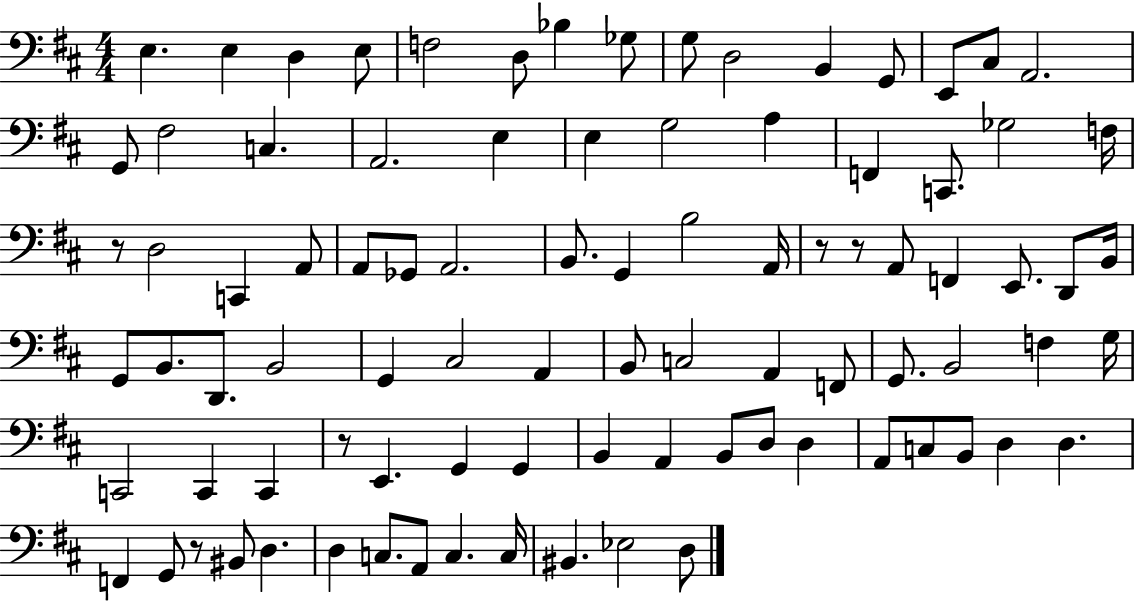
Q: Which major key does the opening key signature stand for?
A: D major